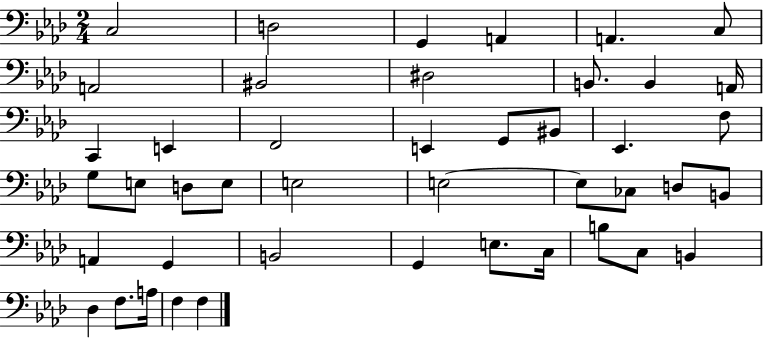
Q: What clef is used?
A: bass